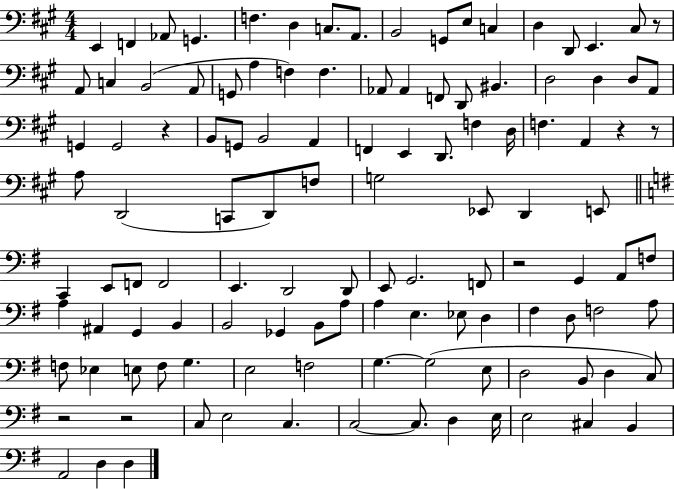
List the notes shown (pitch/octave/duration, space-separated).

E2/q F2/q Ab2/e G2/q. F3/q. D3/q C3/e. A2/e. B2/h G2/e E3/e C3/q D3/q D2/e E2/q. C#3/e R/e A2/e C3/q B2/h A2/e G2/e A3/q F3/q F3/q. Ab2/e Ab2/q F2/e D2/e B#2/q. D3/h D3/q D3/e A2/e G2/q G2/h R/q B2/e G2/e B2/h A2/q F2/q E2/q D2/e. F3/q D3/s F3/q. A2/q R/q R/e A3/e D2/h C2/e D2/e F3/e G3/h Eb2/e D2/q E2/e C2/q E2/e F2/e F2/h E2/q. D2/h D2/e E2/e G2/h. F2/e R/h G2/q A2/e F3/e A3/q A#2/q G2/q B2/q B2/h Gb2/q B2/e A3/e A3/q E3/q. Eb3/e D3/q F#3/q D3/e F3/h A3/e F3/e Eb3/q E3/e F3/e G3/q. E3/h F3/h G3/q. G3/h E3/e D3/h B2/e D3/q C3/e R/h R/h C3/e E3/h C3/q. C3/h C3/e. D3/q E3/s E3/h C#3/q B2/q A2/h D3/q D3/q